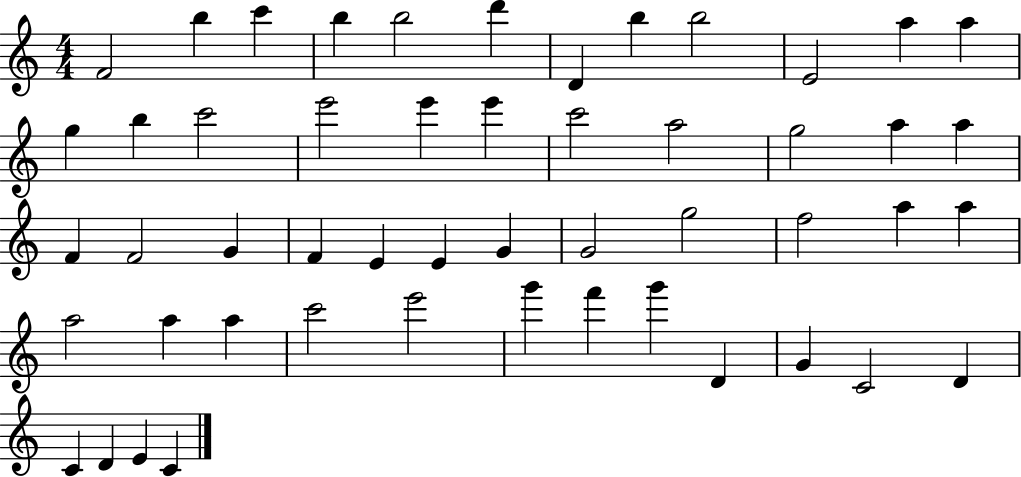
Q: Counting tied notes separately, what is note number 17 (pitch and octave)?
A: E6